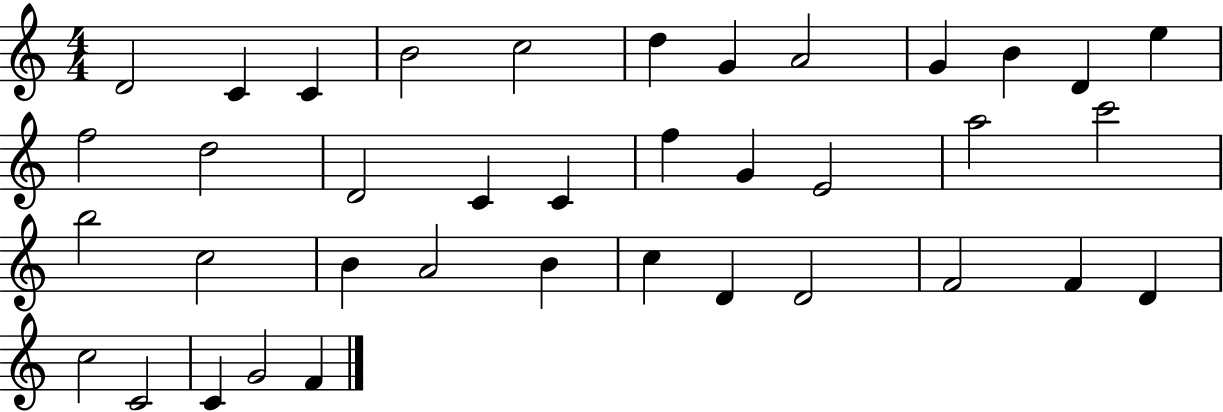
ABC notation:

X:1
T:
M:4/4
L:1/8
K:C
D4 C2 C2 | B4 c4 | d2 G2 A4 | G2 B2 D2 e2 |
f4 d4 | D4 C2 C2 | f2 G2 E4 | a4 c'4 |
b4 c4 | B2 A4 B2 | c2 D2 D4 | F4 F2 D2 |
c4 C4 | C2 G4 F2 |]